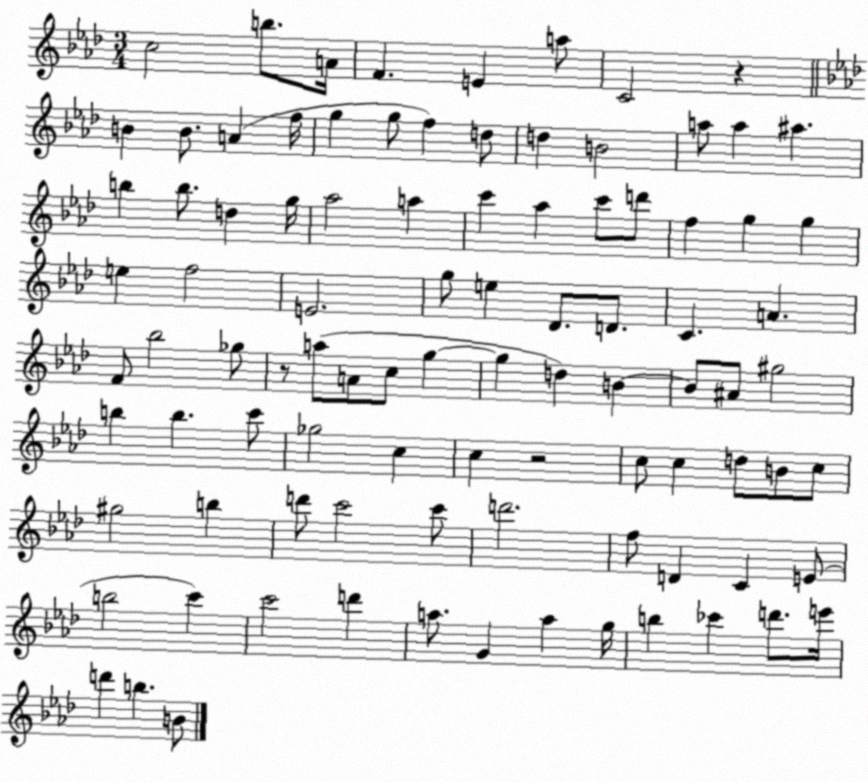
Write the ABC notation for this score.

X:1
T:
M:3/4
L:1/8
K:Ab
c4 =b3/2 =A/2 | F3 =E2 =a | C4 z2 ||
K:Fm
=B2 =B3/2 (=A2 f/2 | g2 g f2) =d | =d2 =B4 | =a =a2 ^a3 |
=b2 =b3/2 =d2 g/2 | a4 =a2 | c'2 a2 c' =d' | f2 g2 g2 |
=e2 f4 | =E6 | g =e2 D3/2 =D3/2 | C3 =A3 |
F b4 _g | z (=a =A c g2- | g2 =d2) =B2- | =B ^A ^g4 |
=b2 =b3 c' | _g4 c2 | c2 z4 | c c2 =d =B c |
^g4 =b2 | =d' c'4 c' | =d'6 | f =D2 C2 (=E |
=b4 c'2) | c'4 =d'2 | =a3/2 G2 =a2 g/2 | =b2 _c'2 =d'3/2 =e'/2 |
=d'2 =b3 =B |]